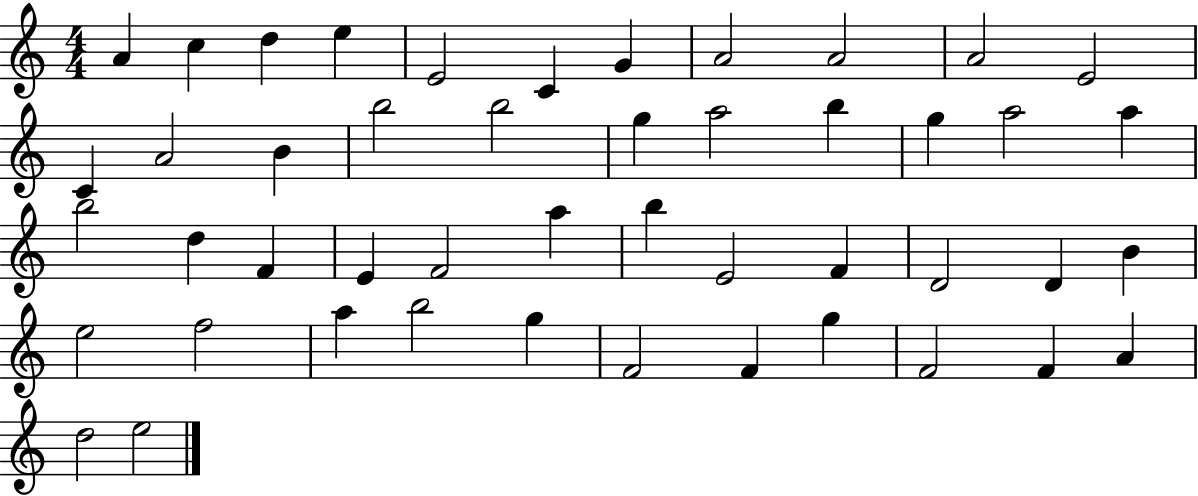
{
  \clef treble
  \numericTimeSignature
  \time 4/4
  \key c \major
  a'4 c''4 d''4 e''4 | e'2 c'4 g'4 | a'2 a'2 | a'2 e'2 | \break c'4 a'2 b'4 | b''2 b''2 | g''4 a''2 b''4 | g''4 a''2 a''4 | \break b''2 d''4 f'4 | e'4 f'2 a''4 | b''4 e'2 f'4 | d'2 d'4 b'4 | \break e''2 f''2 | a''4 b''2 g''4 | f'2 f'4 g''4 | f'2 f'4 a'4 | \break d''2 e''2 | \bar "|."
}